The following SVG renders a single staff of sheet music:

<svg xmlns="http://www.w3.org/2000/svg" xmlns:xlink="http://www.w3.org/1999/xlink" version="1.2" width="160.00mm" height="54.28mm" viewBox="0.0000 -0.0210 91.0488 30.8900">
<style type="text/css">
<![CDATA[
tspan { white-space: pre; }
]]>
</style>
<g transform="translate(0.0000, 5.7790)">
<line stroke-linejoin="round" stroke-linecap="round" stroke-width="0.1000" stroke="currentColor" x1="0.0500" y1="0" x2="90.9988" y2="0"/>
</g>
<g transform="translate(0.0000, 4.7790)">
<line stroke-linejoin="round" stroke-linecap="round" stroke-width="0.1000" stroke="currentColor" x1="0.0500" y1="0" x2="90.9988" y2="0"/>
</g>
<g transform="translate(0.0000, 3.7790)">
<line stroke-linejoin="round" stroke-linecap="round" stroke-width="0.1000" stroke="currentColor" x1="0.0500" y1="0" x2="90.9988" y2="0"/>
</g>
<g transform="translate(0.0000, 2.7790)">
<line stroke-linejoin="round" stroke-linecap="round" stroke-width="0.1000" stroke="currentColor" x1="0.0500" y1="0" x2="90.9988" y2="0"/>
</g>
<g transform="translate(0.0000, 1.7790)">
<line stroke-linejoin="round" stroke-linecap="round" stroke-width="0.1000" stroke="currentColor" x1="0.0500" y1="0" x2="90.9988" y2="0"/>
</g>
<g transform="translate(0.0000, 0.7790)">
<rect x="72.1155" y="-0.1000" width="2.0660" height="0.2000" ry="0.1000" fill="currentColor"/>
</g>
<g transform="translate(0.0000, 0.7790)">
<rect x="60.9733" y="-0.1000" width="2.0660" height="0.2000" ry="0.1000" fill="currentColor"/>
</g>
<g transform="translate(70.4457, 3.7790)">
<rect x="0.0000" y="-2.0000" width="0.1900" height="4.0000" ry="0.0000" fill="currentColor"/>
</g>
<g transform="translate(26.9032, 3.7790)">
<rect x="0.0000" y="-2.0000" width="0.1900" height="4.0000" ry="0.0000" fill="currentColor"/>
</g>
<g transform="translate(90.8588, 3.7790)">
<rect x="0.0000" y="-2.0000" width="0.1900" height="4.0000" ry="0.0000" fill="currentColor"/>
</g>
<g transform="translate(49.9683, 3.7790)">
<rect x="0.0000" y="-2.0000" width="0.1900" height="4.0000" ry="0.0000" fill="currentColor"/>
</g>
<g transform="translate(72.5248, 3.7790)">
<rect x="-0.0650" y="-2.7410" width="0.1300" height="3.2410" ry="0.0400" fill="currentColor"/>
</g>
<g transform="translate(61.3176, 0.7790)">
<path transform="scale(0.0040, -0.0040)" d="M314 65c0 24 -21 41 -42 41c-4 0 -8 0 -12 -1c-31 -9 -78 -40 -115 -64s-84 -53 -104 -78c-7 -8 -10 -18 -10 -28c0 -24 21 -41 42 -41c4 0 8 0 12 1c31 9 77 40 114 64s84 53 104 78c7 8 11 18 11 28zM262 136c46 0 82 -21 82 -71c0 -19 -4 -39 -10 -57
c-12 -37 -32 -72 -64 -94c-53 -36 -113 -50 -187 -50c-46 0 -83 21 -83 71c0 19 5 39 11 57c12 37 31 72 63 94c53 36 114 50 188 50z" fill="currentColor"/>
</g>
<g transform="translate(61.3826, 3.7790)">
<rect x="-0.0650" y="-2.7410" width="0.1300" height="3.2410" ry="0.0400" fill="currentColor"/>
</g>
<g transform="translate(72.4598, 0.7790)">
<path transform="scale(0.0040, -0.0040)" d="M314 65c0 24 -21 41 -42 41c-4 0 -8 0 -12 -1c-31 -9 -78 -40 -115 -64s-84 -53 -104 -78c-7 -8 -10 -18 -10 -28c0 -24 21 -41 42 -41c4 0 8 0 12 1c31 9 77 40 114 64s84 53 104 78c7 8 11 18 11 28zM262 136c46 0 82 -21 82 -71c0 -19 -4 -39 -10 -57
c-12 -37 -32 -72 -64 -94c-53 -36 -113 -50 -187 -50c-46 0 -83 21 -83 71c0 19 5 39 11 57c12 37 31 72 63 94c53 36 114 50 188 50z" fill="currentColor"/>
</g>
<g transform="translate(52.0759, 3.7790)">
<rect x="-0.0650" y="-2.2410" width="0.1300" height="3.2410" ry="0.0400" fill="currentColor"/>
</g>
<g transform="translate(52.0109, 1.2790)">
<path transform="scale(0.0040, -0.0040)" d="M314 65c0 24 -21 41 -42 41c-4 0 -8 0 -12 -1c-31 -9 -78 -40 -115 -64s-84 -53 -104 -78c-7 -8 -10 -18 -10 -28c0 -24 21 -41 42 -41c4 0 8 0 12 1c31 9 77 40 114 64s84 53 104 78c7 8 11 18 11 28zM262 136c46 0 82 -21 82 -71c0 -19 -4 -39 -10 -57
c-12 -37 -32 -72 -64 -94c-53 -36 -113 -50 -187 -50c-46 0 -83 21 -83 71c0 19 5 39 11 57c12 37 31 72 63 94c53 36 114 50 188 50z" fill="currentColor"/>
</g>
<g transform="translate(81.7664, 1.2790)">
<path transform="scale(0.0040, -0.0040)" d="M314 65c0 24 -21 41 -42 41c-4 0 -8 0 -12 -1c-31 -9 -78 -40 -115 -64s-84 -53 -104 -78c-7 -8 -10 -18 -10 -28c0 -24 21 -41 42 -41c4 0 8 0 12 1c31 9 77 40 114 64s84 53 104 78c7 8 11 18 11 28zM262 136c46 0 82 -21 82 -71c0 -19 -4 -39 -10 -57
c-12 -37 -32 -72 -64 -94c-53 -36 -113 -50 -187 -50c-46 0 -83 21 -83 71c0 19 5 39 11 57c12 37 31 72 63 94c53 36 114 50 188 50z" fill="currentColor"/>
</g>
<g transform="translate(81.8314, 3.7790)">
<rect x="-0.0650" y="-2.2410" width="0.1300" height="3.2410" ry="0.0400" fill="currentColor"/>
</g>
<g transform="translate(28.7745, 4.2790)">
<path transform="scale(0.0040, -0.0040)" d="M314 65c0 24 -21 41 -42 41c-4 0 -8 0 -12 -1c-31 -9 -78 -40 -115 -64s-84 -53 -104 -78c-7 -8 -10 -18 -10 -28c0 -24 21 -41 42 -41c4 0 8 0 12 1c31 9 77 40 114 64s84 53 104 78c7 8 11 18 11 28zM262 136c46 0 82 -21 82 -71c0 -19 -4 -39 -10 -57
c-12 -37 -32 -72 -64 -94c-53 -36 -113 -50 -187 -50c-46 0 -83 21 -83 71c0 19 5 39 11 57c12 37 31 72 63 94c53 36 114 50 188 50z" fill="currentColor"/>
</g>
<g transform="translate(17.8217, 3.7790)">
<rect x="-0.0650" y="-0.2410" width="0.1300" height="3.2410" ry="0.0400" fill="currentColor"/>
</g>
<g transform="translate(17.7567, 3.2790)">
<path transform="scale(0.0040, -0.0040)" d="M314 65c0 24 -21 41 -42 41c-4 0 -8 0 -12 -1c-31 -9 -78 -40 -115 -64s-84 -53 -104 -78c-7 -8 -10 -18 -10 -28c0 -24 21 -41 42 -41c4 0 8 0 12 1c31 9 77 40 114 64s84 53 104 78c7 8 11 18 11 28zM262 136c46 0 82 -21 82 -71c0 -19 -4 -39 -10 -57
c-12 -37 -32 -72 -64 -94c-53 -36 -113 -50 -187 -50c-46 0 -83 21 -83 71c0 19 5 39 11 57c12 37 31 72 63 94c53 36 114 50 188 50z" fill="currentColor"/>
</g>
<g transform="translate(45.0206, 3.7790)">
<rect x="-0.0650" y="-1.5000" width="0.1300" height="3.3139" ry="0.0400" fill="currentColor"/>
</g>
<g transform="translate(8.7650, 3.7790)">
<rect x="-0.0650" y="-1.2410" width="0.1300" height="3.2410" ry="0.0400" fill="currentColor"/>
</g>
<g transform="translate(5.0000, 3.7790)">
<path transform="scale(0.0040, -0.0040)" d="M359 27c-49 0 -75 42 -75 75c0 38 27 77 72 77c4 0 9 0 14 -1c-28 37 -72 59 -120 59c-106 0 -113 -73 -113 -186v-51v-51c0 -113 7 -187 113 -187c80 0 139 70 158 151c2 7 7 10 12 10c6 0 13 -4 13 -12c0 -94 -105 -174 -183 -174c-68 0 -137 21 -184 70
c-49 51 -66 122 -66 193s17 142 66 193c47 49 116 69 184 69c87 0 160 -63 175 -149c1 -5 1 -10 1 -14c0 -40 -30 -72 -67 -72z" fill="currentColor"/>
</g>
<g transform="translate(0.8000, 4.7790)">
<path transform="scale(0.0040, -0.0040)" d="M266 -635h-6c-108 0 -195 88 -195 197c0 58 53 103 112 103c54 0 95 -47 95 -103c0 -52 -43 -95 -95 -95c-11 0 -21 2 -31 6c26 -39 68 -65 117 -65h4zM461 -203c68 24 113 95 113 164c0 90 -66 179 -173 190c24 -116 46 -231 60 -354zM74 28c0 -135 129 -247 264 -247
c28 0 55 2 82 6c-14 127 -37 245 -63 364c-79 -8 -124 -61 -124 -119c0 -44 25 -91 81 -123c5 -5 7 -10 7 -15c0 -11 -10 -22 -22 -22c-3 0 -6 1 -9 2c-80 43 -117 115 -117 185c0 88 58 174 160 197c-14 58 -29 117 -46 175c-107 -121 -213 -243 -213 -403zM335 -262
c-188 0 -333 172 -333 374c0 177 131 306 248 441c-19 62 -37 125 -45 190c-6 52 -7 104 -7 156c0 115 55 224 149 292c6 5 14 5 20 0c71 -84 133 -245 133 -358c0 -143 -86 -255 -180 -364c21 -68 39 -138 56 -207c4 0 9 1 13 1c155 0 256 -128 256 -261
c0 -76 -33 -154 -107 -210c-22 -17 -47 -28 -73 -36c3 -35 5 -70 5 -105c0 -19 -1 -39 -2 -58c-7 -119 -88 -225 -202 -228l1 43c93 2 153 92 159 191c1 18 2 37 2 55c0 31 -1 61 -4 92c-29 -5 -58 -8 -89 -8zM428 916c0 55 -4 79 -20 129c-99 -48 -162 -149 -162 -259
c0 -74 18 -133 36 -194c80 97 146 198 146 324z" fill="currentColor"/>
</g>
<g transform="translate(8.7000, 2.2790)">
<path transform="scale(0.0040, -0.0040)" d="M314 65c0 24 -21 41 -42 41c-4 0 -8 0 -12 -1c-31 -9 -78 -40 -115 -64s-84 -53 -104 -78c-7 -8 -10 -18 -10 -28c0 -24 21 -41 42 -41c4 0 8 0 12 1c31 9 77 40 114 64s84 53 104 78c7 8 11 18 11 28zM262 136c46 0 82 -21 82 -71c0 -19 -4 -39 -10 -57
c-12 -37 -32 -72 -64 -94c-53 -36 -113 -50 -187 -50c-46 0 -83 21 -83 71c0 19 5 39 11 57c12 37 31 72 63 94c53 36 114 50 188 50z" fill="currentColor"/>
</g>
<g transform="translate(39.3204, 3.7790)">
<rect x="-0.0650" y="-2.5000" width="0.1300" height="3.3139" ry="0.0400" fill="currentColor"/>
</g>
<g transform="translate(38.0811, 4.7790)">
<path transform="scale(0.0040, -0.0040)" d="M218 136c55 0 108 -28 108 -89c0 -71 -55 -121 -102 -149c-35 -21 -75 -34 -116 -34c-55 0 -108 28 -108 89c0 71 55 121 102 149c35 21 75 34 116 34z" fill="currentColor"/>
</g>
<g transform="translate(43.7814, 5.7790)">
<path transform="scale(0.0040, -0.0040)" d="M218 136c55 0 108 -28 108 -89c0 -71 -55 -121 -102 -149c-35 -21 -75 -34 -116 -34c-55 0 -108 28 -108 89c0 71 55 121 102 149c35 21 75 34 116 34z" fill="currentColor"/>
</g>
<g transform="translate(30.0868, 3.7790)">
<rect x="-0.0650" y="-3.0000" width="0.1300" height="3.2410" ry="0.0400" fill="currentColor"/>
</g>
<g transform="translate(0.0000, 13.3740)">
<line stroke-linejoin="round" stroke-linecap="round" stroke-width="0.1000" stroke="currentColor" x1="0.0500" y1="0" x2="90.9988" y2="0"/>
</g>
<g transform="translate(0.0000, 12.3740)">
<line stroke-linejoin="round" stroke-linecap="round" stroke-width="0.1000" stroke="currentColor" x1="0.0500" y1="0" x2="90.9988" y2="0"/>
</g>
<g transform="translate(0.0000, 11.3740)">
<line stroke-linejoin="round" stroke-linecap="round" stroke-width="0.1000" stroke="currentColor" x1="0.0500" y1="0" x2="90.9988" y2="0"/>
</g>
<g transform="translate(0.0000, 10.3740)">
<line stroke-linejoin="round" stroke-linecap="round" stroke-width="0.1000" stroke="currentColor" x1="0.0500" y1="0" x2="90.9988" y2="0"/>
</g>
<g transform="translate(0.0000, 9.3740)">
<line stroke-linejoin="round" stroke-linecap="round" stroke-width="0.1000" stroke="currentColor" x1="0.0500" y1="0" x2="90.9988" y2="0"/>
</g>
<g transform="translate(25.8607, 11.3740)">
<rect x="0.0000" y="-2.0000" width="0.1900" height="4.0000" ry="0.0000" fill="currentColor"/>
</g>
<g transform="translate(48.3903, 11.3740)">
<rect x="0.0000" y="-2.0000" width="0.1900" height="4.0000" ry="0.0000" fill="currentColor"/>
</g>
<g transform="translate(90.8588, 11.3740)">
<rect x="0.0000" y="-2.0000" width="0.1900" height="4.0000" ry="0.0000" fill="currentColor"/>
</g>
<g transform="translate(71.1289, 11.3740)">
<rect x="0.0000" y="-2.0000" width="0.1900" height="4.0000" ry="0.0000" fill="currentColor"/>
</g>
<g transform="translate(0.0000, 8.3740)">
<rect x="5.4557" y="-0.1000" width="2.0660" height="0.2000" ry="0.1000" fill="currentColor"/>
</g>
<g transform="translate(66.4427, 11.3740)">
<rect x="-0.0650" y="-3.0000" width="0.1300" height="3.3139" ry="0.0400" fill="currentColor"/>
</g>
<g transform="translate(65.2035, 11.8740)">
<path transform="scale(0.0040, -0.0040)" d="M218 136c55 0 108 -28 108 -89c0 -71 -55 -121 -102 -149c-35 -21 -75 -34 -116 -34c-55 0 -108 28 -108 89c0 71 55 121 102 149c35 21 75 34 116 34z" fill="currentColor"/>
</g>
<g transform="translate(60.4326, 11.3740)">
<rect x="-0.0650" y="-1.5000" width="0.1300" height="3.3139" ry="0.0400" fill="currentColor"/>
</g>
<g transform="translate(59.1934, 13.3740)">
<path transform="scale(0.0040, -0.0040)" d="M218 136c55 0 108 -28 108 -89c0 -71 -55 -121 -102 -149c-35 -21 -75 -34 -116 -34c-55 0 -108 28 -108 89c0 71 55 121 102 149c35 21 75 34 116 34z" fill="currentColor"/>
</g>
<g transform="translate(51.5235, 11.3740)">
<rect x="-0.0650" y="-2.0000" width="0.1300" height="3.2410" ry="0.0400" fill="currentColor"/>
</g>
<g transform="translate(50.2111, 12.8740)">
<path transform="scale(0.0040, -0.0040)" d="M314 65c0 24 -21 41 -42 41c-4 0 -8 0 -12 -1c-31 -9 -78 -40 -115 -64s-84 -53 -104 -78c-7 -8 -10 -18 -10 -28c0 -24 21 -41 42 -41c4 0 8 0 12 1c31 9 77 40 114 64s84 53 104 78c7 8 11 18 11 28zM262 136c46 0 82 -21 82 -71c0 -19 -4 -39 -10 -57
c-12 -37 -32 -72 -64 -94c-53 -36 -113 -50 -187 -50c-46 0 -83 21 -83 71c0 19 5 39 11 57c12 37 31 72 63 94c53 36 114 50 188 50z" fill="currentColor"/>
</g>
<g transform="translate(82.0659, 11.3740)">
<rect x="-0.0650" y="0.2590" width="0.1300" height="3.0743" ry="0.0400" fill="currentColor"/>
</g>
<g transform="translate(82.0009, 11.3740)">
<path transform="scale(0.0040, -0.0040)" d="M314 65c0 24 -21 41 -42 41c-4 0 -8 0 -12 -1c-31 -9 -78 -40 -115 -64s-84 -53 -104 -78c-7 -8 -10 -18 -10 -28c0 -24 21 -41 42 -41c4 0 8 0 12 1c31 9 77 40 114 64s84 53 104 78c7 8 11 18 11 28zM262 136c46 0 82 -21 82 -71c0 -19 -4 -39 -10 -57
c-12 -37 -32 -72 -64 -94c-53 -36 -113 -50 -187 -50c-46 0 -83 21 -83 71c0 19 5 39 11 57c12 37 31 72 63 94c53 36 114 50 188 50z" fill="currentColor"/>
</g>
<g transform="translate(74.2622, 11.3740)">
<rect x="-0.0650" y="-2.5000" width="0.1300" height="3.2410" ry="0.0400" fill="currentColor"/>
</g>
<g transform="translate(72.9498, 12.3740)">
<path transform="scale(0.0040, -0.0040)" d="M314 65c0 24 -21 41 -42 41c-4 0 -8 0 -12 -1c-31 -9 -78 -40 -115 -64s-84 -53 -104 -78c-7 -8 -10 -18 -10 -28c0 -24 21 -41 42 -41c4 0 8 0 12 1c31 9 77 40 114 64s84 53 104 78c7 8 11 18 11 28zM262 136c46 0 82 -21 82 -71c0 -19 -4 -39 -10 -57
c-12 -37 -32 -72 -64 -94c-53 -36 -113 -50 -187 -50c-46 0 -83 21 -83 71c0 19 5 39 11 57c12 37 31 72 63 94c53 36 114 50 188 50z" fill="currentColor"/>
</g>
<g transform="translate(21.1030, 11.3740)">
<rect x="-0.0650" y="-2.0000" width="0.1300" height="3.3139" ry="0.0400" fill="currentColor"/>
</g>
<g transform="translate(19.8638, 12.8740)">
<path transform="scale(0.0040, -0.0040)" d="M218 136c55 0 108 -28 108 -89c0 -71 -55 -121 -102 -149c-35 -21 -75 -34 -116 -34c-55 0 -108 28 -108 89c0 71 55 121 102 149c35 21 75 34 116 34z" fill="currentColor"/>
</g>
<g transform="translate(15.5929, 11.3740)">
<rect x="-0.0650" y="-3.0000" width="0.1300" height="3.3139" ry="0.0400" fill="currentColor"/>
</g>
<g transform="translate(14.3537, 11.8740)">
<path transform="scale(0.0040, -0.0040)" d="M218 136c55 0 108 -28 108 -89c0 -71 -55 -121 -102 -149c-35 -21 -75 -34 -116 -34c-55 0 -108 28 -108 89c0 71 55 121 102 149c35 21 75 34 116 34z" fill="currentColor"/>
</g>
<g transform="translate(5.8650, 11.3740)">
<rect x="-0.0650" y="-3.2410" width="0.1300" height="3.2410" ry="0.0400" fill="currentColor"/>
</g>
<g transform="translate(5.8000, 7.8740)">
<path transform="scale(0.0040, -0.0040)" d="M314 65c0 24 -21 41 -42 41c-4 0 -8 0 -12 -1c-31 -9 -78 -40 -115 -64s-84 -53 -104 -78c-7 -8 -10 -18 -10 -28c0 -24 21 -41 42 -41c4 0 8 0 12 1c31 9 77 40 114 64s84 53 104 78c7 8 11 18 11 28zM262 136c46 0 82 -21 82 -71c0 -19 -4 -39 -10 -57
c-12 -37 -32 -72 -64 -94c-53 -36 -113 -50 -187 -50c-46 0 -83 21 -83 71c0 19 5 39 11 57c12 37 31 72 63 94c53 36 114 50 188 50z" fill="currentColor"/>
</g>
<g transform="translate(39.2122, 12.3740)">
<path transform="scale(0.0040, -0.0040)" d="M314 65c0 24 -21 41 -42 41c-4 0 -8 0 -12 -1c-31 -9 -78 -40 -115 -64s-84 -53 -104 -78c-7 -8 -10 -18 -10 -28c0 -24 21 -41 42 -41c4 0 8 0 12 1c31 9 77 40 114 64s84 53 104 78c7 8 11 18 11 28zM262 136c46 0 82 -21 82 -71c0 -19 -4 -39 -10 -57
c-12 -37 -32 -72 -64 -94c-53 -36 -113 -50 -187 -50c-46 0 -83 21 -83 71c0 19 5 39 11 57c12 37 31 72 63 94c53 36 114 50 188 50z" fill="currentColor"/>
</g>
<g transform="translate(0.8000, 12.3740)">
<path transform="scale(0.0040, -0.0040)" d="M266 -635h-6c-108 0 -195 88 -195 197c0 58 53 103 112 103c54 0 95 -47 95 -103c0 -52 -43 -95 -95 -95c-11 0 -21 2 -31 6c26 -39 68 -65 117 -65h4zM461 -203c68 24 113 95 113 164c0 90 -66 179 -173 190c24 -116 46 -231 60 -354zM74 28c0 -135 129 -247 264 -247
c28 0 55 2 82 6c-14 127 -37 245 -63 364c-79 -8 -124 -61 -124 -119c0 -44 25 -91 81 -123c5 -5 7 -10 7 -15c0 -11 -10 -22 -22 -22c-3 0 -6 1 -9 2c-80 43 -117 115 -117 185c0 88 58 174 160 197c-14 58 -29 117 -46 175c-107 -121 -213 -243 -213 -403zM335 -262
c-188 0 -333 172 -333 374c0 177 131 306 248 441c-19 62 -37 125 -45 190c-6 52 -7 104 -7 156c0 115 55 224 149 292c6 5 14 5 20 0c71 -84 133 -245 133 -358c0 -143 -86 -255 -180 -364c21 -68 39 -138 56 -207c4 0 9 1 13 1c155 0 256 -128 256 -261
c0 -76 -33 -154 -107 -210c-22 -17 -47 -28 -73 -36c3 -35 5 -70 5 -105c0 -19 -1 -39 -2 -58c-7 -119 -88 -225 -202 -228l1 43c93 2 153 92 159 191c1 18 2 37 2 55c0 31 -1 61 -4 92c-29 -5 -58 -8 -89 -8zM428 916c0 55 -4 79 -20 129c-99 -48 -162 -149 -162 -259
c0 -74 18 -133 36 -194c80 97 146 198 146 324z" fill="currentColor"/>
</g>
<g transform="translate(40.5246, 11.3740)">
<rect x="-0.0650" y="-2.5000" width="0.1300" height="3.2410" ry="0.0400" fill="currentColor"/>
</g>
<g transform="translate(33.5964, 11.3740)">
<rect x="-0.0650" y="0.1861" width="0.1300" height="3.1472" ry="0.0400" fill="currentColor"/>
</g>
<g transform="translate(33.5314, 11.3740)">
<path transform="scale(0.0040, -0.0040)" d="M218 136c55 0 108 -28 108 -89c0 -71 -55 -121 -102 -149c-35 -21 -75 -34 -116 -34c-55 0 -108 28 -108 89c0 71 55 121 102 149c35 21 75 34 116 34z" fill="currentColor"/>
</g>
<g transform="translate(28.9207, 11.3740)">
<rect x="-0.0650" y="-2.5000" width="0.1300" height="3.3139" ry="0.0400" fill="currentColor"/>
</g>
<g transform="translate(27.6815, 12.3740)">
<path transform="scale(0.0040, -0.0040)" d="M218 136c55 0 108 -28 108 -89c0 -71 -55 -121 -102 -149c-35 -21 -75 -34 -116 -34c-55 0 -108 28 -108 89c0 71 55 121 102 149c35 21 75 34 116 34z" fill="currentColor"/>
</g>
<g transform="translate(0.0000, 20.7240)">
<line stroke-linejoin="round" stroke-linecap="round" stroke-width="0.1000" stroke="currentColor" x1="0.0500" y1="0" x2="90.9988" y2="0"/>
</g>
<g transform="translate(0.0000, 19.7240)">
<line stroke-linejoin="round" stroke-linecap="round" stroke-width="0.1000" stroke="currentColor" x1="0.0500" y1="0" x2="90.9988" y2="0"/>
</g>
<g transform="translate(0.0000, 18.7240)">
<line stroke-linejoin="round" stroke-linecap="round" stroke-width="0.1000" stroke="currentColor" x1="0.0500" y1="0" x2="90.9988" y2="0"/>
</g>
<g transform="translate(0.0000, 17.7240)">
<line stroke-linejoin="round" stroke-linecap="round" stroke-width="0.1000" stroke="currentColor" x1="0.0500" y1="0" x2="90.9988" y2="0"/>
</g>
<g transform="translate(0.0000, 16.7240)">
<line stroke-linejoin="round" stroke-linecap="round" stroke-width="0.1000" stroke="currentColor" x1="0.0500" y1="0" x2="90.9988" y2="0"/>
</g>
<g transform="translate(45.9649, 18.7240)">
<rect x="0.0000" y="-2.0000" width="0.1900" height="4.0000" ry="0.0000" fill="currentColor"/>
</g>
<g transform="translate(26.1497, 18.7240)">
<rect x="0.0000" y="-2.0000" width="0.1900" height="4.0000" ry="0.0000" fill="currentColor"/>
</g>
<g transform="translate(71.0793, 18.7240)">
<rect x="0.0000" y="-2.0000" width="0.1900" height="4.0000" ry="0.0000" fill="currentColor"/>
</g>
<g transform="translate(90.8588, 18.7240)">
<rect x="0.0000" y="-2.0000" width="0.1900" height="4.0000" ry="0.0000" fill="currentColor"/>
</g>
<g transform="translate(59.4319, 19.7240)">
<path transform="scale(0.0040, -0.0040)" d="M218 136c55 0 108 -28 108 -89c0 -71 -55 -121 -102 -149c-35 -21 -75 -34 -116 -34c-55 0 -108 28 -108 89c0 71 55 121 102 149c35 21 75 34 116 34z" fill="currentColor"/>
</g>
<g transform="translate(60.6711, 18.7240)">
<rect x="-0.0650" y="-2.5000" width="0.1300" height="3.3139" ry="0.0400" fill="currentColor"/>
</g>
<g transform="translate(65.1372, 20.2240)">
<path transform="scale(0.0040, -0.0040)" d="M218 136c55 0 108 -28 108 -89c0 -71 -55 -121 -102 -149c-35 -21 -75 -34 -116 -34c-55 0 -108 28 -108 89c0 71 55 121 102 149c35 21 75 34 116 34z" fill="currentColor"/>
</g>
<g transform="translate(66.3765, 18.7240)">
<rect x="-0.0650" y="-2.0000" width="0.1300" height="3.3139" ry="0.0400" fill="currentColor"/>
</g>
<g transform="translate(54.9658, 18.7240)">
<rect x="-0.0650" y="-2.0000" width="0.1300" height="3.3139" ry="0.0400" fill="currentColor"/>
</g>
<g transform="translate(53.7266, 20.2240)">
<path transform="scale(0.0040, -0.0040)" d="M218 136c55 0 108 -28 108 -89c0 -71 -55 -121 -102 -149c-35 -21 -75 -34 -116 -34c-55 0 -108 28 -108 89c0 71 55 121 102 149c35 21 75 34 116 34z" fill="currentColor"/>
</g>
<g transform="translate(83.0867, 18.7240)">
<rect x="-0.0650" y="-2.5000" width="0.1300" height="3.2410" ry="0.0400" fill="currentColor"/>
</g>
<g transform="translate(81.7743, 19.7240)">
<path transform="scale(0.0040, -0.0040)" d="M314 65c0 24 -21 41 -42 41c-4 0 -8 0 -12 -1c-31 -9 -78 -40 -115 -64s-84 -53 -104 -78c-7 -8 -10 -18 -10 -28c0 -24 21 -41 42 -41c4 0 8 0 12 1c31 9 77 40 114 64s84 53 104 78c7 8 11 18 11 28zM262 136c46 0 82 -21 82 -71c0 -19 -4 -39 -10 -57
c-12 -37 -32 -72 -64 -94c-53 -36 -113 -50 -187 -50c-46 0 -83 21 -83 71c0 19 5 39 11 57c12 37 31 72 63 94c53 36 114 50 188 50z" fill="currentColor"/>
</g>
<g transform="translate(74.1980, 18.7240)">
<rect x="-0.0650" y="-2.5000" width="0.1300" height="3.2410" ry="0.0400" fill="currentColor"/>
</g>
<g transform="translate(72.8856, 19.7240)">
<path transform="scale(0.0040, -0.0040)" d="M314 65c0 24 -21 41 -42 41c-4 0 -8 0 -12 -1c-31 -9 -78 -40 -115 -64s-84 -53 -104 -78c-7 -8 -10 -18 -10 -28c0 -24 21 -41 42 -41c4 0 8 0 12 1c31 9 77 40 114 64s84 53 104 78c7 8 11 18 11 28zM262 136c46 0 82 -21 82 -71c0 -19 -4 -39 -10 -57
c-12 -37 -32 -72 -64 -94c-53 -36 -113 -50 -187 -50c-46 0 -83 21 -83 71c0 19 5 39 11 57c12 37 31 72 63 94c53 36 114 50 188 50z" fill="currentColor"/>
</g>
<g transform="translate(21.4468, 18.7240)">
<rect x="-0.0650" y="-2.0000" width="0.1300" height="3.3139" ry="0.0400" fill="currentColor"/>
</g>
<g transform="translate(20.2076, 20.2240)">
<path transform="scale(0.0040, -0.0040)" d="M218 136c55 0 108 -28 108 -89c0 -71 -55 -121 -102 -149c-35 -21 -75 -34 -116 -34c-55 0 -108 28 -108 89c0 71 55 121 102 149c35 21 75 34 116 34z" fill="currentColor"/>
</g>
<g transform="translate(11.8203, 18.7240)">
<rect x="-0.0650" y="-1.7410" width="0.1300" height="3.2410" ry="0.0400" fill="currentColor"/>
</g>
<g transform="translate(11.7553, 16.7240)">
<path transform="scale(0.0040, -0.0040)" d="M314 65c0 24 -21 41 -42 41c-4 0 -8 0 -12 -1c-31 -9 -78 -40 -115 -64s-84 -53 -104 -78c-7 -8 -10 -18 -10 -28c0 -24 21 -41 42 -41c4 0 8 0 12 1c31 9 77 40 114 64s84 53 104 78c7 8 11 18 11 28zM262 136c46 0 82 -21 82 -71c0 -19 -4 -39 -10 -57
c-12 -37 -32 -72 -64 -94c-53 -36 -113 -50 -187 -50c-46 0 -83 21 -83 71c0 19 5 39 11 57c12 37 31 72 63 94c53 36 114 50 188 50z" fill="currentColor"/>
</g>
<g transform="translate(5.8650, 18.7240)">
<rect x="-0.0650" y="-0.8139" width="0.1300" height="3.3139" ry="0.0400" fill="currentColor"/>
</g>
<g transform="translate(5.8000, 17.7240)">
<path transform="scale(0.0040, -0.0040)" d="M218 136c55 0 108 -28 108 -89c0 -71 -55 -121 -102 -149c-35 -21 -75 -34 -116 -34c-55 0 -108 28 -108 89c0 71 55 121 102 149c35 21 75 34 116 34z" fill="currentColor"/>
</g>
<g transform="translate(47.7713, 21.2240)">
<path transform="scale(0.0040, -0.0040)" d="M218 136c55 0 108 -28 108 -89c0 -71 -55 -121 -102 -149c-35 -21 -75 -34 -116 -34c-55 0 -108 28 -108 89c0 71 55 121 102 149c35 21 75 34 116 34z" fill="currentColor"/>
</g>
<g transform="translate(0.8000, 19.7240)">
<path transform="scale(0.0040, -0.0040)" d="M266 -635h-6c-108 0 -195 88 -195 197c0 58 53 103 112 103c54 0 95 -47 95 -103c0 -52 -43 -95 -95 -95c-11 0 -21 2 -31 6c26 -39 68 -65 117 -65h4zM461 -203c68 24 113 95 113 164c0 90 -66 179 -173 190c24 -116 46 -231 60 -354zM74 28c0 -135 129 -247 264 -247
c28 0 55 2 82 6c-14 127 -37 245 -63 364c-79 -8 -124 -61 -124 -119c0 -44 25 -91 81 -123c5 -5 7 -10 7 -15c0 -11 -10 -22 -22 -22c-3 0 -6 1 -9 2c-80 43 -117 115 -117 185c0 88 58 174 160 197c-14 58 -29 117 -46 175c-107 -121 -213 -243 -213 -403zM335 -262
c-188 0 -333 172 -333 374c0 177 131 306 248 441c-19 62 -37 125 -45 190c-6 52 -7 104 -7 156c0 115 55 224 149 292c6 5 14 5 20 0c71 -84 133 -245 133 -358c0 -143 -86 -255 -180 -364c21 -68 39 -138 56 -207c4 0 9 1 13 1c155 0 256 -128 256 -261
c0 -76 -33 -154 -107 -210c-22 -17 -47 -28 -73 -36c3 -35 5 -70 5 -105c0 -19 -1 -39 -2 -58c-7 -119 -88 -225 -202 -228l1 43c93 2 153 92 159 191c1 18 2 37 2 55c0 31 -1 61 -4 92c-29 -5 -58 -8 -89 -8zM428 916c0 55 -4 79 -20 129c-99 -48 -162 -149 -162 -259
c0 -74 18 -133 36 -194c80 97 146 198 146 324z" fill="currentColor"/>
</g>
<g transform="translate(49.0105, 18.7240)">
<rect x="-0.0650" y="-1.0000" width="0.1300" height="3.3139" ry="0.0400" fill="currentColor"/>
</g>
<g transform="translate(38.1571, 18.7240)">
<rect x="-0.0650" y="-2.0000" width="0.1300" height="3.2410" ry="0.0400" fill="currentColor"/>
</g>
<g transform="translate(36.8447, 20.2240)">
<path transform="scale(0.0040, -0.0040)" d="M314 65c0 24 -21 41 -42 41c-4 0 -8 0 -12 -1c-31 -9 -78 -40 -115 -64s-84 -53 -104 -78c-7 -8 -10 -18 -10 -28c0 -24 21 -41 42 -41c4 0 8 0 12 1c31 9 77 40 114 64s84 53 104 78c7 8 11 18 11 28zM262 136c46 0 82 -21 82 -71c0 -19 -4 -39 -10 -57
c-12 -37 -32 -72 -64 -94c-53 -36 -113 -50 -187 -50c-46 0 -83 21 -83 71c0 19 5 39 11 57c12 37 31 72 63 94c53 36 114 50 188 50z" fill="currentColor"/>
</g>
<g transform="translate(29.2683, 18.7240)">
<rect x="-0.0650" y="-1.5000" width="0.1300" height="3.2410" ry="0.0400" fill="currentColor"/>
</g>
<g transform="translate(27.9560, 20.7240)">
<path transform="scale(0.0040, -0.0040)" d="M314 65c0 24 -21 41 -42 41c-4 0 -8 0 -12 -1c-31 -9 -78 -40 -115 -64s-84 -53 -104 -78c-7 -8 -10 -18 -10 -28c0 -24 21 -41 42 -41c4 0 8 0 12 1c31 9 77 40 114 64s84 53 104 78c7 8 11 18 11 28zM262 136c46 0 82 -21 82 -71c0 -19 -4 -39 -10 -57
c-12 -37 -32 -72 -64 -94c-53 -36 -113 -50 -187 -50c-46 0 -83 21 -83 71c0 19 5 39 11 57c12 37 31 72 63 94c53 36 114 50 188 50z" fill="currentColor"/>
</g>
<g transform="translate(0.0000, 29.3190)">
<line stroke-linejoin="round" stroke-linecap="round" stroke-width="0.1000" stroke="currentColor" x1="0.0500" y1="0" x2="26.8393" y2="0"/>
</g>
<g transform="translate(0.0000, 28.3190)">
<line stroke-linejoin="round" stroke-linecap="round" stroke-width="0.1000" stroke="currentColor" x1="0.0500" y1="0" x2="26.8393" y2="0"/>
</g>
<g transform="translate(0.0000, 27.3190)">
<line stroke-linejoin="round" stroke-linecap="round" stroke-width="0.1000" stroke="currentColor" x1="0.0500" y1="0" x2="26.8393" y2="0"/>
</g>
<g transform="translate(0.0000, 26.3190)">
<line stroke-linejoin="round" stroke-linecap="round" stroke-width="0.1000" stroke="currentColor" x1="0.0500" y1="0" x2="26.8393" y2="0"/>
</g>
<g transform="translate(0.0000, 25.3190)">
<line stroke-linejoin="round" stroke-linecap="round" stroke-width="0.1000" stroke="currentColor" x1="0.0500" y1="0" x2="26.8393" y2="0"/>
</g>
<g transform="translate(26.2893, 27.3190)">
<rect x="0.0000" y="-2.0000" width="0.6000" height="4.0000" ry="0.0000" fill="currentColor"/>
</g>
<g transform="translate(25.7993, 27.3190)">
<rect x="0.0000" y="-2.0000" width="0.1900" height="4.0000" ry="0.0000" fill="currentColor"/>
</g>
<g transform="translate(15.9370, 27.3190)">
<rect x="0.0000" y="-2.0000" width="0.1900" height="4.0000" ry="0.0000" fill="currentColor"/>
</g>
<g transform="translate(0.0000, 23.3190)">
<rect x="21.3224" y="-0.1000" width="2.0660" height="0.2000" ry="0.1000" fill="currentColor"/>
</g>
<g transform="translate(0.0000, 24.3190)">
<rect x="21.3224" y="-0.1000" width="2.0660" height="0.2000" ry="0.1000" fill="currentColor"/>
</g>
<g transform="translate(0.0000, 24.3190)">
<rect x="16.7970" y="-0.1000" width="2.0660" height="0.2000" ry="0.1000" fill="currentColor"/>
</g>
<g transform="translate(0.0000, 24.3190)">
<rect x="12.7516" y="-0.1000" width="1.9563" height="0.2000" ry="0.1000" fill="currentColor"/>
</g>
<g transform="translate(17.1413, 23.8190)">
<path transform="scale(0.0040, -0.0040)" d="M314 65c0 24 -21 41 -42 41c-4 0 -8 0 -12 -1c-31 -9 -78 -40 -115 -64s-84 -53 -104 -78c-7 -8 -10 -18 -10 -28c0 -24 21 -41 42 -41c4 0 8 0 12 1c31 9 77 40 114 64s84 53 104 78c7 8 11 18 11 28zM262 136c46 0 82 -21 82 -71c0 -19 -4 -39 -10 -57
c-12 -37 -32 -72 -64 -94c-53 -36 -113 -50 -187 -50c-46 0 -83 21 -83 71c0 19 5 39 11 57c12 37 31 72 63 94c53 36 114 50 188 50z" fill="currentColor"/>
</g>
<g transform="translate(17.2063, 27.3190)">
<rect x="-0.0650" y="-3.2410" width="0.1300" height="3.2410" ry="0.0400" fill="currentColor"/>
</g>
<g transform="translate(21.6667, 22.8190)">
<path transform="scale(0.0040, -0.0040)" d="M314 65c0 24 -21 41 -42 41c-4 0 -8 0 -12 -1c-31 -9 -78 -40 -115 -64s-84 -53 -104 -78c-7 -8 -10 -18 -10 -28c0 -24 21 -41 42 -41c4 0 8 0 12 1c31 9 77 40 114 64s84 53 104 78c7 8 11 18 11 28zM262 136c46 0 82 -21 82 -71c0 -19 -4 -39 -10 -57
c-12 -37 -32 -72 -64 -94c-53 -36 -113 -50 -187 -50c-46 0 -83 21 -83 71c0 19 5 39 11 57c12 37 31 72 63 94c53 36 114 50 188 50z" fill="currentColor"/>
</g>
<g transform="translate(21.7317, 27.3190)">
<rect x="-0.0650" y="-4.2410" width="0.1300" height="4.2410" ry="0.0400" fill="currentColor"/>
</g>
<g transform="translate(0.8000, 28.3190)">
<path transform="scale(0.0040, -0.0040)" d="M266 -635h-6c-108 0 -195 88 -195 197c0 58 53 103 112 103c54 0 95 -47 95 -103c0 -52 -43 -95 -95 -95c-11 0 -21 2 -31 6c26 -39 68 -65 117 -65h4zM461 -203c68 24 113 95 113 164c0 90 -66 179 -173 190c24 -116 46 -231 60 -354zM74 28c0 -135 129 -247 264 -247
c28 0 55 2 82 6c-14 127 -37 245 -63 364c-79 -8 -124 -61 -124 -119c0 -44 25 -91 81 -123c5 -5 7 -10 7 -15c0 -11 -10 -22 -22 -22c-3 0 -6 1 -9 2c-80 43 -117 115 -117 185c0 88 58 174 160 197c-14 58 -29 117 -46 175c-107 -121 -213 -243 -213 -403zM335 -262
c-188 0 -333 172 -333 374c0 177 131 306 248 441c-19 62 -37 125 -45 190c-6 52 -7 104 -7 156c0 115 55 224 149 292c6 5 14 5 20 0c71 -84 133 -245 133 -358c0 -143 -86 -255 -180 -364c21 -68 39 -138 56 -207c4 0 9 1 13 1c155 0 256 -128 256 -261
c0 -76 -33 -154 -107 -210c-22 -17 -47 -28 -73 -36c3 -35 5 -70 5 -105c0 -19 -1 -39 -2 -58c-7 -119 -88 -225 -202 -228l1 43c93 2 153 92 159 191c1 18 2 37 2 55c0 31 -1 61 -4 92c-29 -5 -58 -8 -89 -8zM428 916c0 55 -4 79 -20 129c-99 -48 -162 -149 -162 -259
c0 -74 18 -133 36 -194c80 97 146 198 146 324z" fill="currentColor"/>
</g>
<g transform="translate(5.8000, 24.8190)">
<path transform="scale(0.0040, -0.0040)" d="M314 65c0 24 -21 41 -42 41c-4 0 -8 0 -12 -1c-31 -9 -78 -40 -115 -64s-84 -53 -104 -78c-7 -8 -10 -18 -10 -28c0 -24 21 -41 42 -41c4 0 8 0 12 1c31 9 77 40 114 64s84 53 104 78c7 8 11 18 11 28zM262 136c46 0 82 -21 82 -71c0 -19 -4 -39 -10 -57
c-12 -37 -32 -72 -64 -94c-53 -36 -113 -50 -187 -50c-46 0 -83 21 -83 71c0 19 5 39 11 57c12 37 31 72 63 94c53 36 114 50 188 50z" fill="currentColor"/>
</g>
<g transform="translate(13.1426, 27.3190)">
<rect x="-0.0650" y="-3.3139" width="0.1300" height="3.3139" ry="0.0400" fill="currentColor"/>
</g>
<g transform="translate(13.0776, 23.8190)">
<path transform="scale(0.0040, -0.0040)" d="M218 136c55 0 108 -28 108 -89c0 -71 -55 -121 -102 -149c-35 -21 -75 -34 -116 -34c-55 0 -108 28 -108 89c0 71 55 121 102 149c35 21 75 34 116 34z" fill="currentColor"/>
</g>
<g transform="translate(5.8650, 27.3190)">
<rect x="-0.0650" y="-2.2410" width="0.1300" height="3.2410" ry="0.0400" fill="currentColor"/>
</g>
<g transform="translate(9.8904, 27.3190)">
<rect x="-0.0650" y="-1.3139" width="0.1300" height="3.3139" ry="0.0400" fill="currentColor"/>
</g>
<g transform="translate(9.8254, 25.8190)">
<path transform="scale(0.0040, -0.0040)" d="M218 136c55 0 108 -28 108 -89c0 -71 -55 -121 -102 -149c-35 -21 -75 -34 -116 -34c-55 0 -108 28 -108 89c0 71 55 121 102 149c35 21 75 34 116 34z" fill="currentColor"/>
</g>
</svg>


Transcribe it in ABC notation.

X:1
T:
M:C
L:1/8
K:C
e4 c4 | A4 G2 E2 | g4 a4 | a4 g4 |
b4 A2 F2 | G2 B2 G4 | F4 E2 A2 | G4 B4 |
d2 f4 F2 | E4 F4 | D2 F2 G2 F2 | G4 G4 |
g4 e2 b2 | b4 d'4 |]